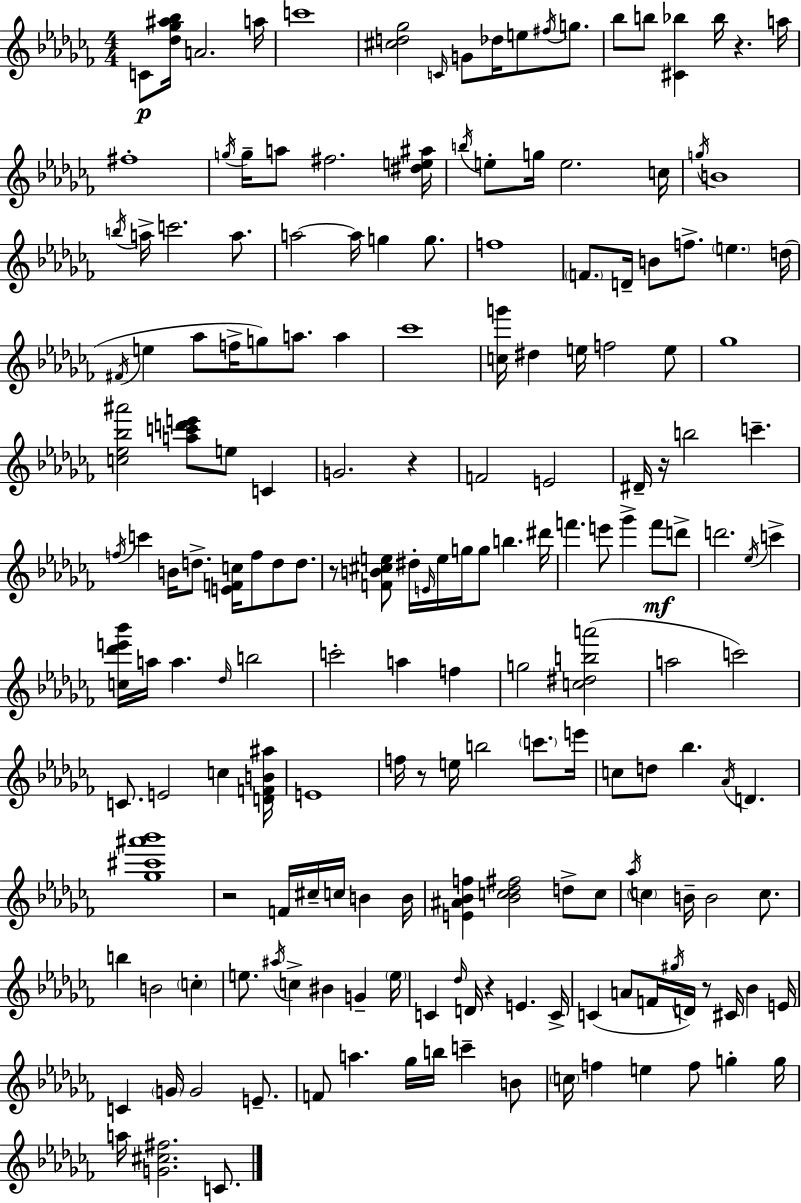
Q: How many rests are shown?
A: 8